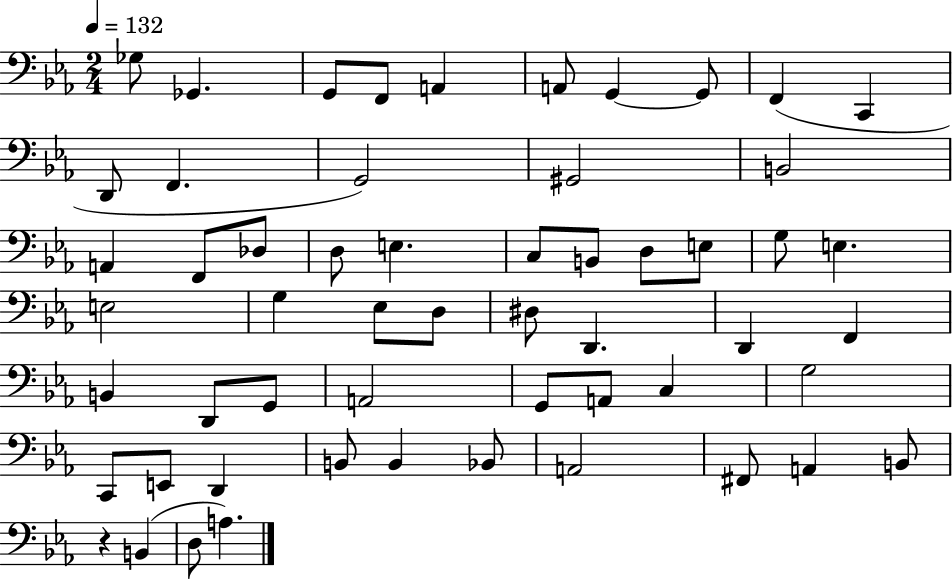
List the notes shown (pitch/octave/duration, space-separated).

Gb3/e Gb2/q. G2/e F2/e A2/q A2/e G2/q G2/e F2/q C2/q D2/e F2/q. G2/h G#2/h B2/h A2/q F2/e Db3/e D3/e E3/q. C3/e B2/e D3/e E3/e G3/e E3/q. E3/h G3/q Eb3/e D3/e D#3/e D2/q. D2/q F2/q B2/q D2/e G2/e A2/h G2/e A2/e C3/q G3/h C2/e E2/e D2/q B2/e B2/q Bb2/e A2/h F#2/e A2/q B2/e R/q B2/q D3/e A3/q.